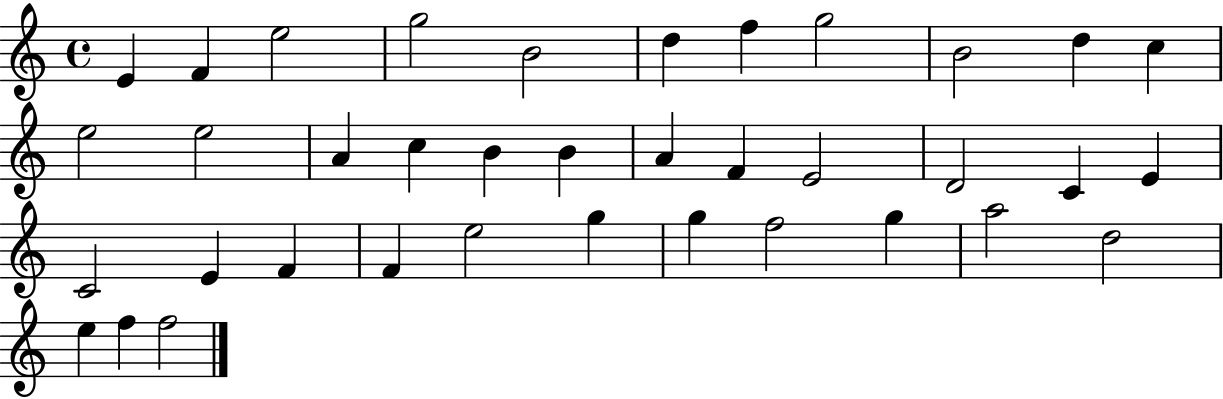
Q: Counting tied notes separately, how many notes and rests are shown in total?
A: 37